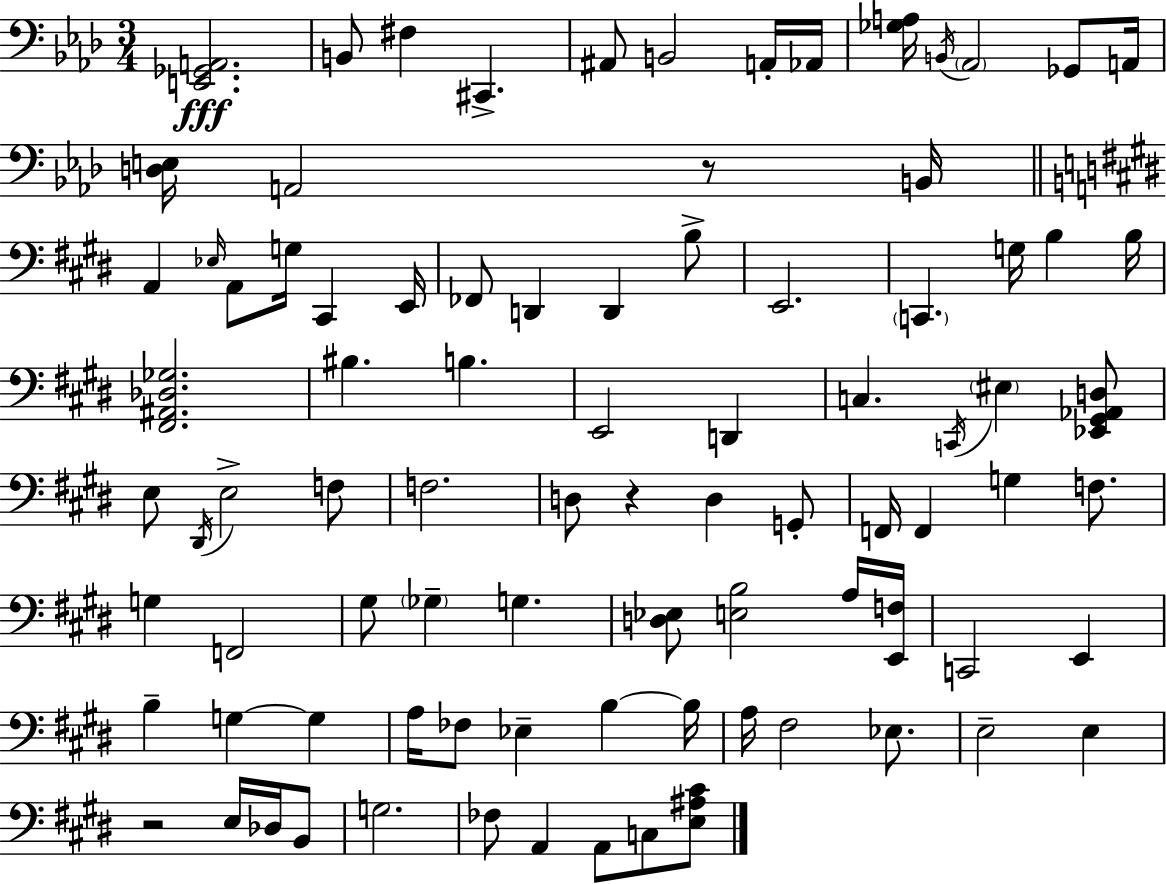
[E2,Gb2,A2]/h. B2/e F#3/q C#2/q. A#2/e B2/h A2/s Ab2/s [Gb3,A3]/s {B2/s} Ab2/h Gb2/e A2/s [D3,E3]/s A2/h R/e B2/s A2/q {Eb3/s} A2/e G3/s C#2/q E2/s Fb2/e D2/q D2/q B3/e E2/h. C2/q. G3/s B3/q B3/s [F#2,A#2,Db3,Gb3]/h. B#3/q. B3/q. E2/h D2/q C3/q. {C2/s} E#3/q [Eb2,G#2,Ab2,D3]/e E3/e {D#2/s} E3/h F3/e F3/h. D3/e R/q D3/q G2/e F2/s F2/q G3/q F3/e. G3/q F2/h G#3/e Gb3/q G3/q. [D3,Eb3]/e [E3,B3]/h A3/s [E2,F3]/s C2/h E2/q B3/q G3/q G3/q A3/s Fb3/e Eb3/q B3/q B3/s A3/s F#3/h Eb3/e. E3/h E3/q R/h E3/s Db3/s B2/e G3/h. Fb3/e A2/q A2/e C3/e [E3,A#3,C#4]/e